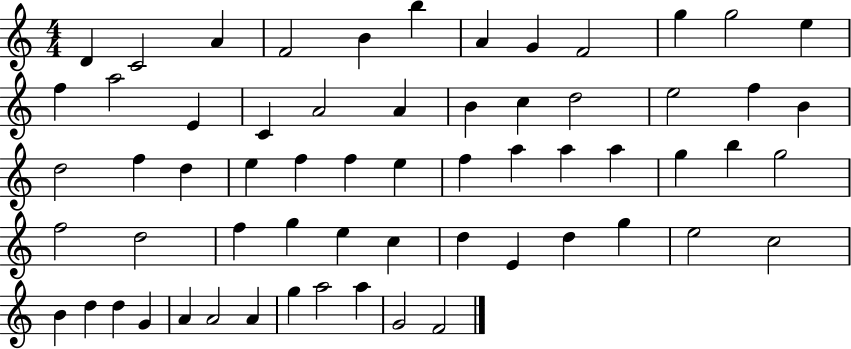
X:1
T:
M:4/4
L:1/8
K:C
D2 C4 A2 | F4 B2 b2 | A2 G2 F4 | g2 g4 e2 |
f2 a4 E2 | C2 A4 A2 | B2 c2 d4 | e4 f2 B2 |
d4 f2 d2 | e2 f2 f2 e2 | f2 a2 a2 a2 | g2 b2 g4 |
f4 d4 | f2 g2 e2 c2 | d2 E2 d2 g2 | e4 c4 |
B2 d2 d2 G2 | A2 A4 A2 | g2 a4 a2 | G4 F4 |]